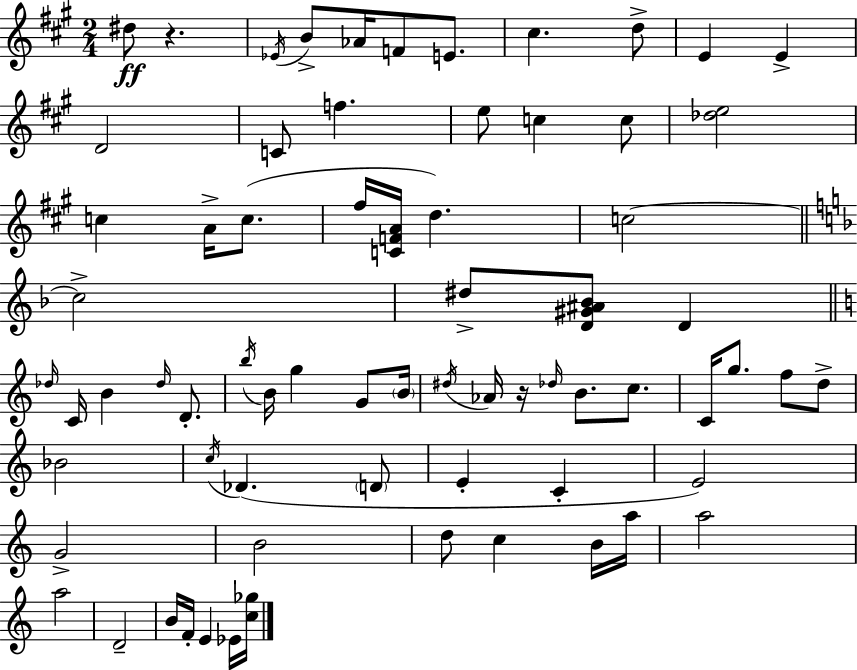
D#5/e R/q. {Eb4/s} B4/e Ab4/s F4/e E4/e. C#5/q. D5/e E4/q E4/q D4/h C4/e F5/q. E5/e C5/q C5/e [Db5,E5]/h C5/q A4/s C5/e. F#5/s [C4,F4,A4]/s D5/q. C5/h C5/h D#5/e [D4,G#4,A#4,Bb4]/e D4/q {Db5/s} C4/s B4/q {Db5/s} D4/e. {B5/s} B4/s G5/q G4/e B4/s {D#5/s} Ab4/s R/s {Db5/s} B4/e. C5/e. C4/s G5/e. F5/e D5/e Bb4/h {C5/s} Db4/q. D4/e E4/q C4/q E4/h G4/h B4/h D5/e C5/q B4/s A5/s A5/h A5/h D4/h B4/s F4/s E4/q Eb4/s [C5,Gb5]/s